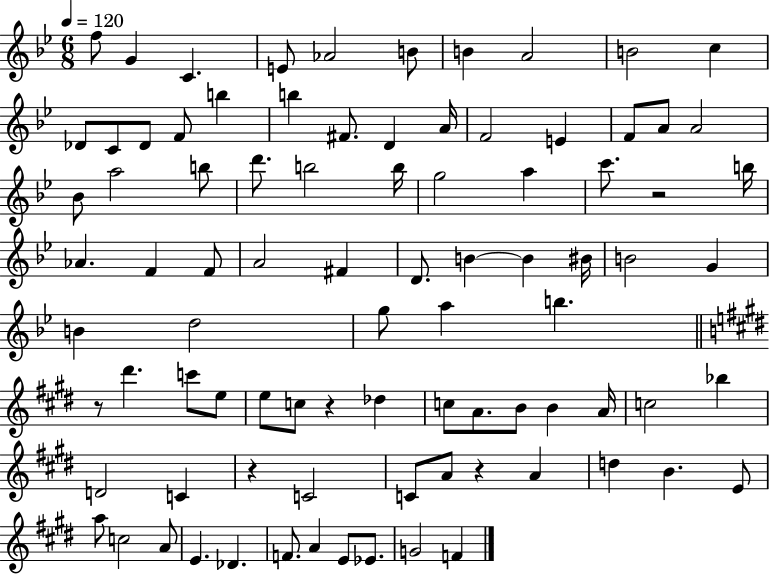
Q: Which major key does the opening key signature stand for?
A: Bb major